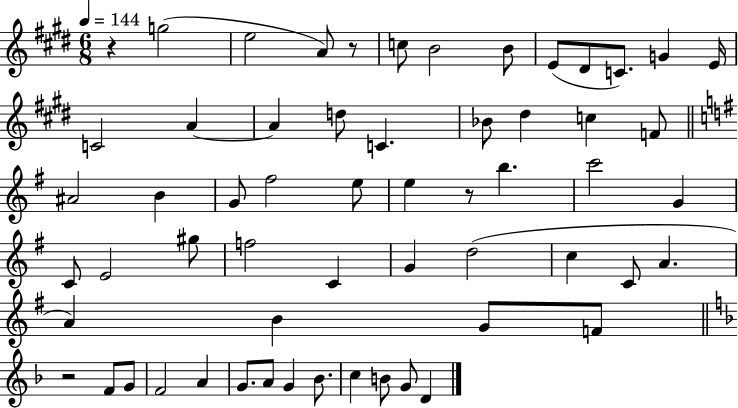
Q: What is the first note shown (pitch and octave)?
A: G5